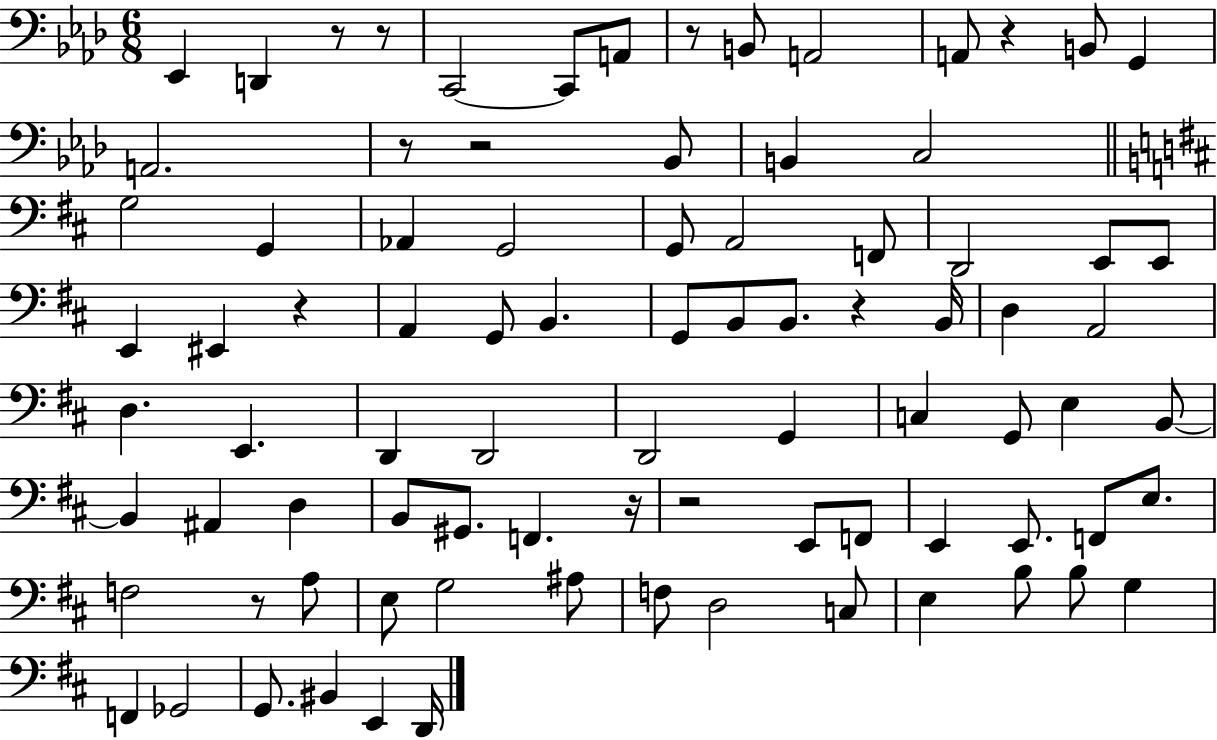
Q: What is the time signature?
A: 6/8